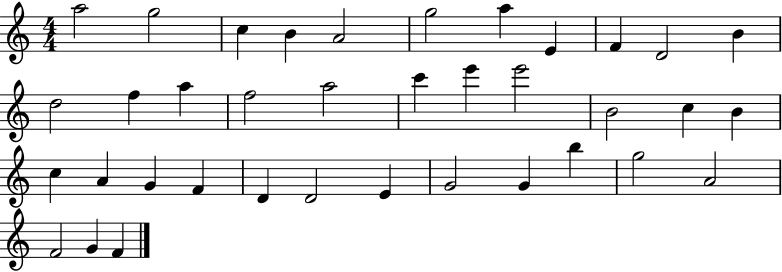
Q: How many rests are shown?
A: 0